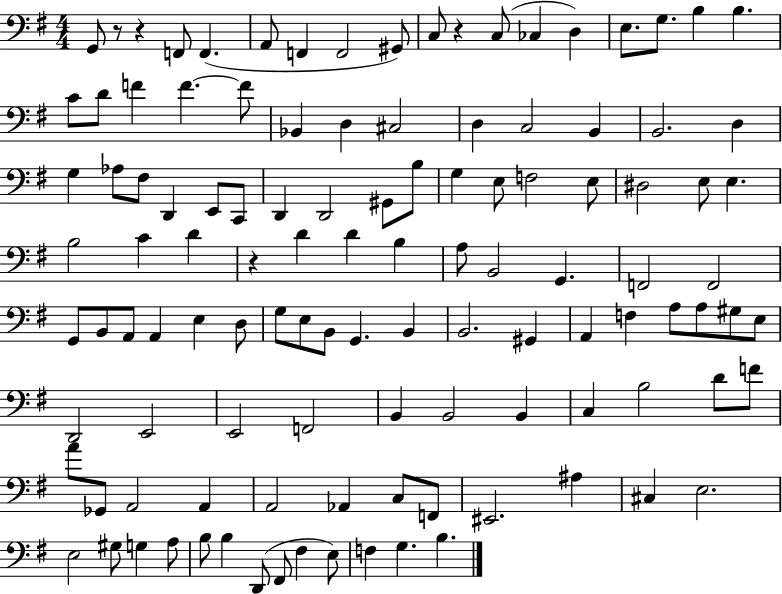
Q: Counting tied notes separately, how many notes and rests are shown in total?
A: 115